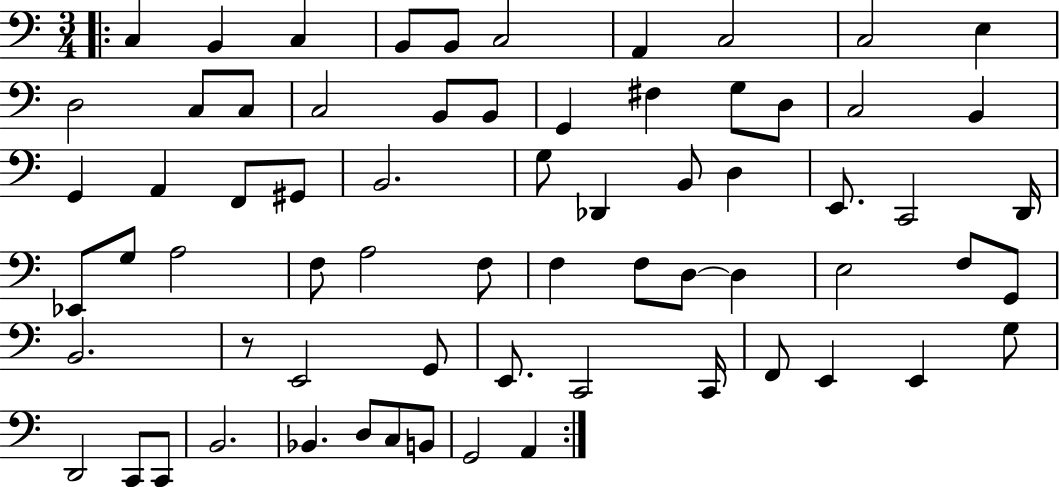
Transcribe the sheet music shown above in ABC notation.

X:1
T:
M:3/4
L:1/8
K:C clef=bass
|: C,2 B,,2 C,2 | B,, B,, C,4 | A,,2 C,4 | C,4 E,2 |
D,4 C, C, | C,4 B,, B,, | G,,2 ^F,2 G, D, | C,4 B,,2 |
G,,2 A,,2 F,, ^G,, | B,,6 | G, _D,,2 B,, =D,2 | E,,3/2 C,,4 D,,/2 |
_E,, G, A,4 | F, A,4 F, | F,2 F, D,- D,2 | E,4 F, G,, |
B,,6 | z E,,4 G,, | E,,3/2 C,,4 C,,/2 | F,, E,,2 E,,2 G, |
D,,4 C,, C,, | B,,6 | _B,,3 D, C, =B,, | G,,4 A,,2 :|